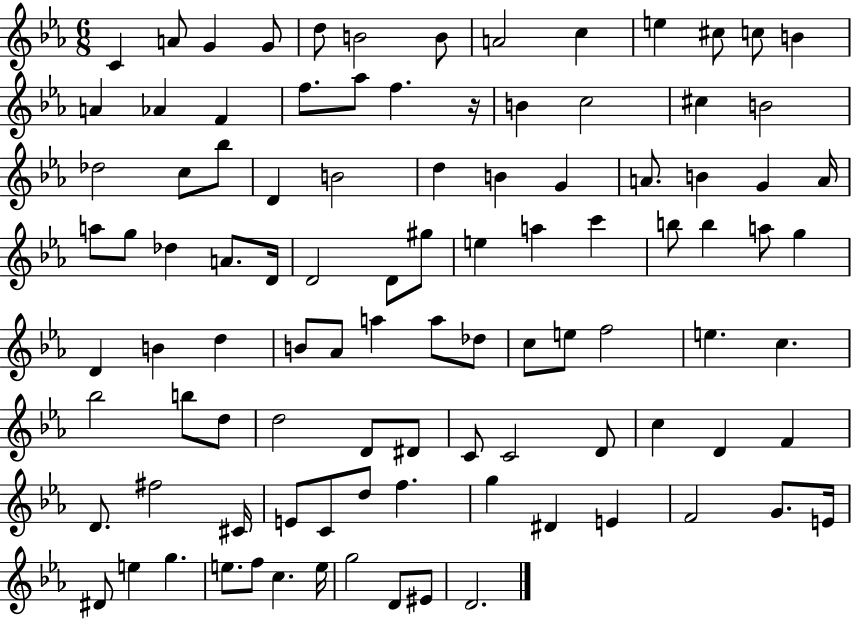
C4/q A4/e G4/q G4/e D5/e B4/h B4/e A4/h C5/q E5/q C#5/e C5/e B4/q A4/q Ab4/q F4/q F5/e. Ab5/e F5/q. R/s B4/q C5/h C#5/q B4/h Db5/h C5/e Bb5/e D4/q B4/h D5/q B4/q G4/q A4/e. B4/q G4/q A4/s A5/e G5/e Db5/q A4/e. D4/s D4/h D4/e G#5/e E5/q A5/q C6/q B5/e B5/q A5/e G5/q D4/q B4/q D5/q B4/e Ab4/e A5/q A5/e Db5/e C5/e E5/e F5/h E5/q. C5/q. Bb5/h B5/e D5/e D5/h D4/e D#4/e C4/e C4/h D4/e C5/q D4/q F4/q D4/e. F#5/h C#4/s E4/e C4/e D5/e F5/q. G5/q D#4/q E4/q F4/h G4/e. E4/s D#4/e E5/q G5/q. E5/e. F5/e C5/q. E5/s G5/h D4/e E#4/e D4/h.